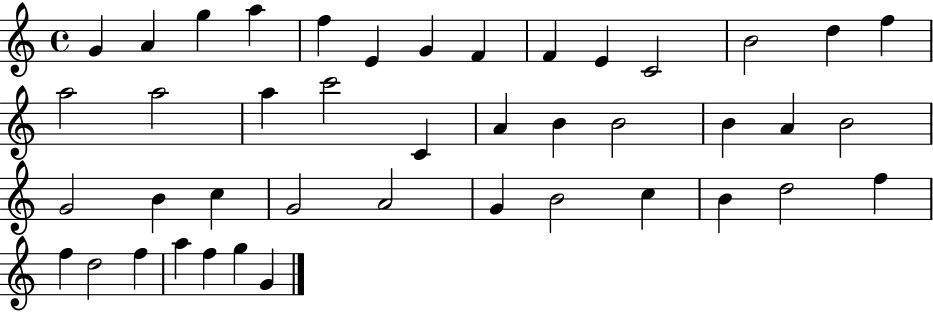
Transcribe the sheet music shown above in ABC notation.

X:1
T:
M:C
L:1/8
K:C
G2 A2 g2 a2 | f2 E2 G2 F2 | F2 E2 C4 | B4 d2 f2 |
a4 a4 | a2 c'4 C2 | A2 B2 B4 | B2 A2 B4 |
G4 B2 c2 | G4 A4 | G2 B4 c2 | B2 d4 f2 |
f2 d4 f2 | a2 f2 g2 G2 |]